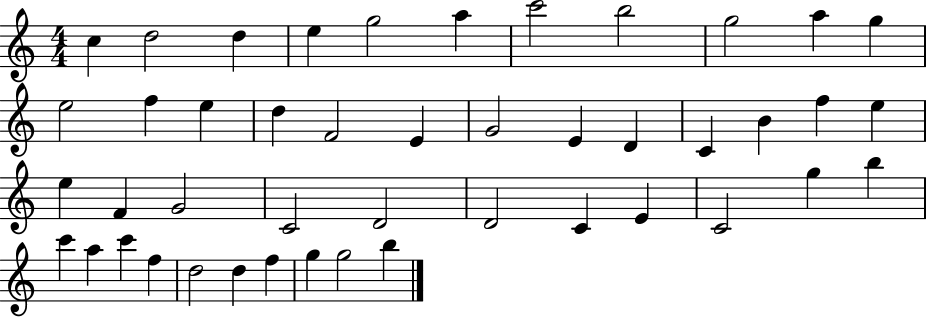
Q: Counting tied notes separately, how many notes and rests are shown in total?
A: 45